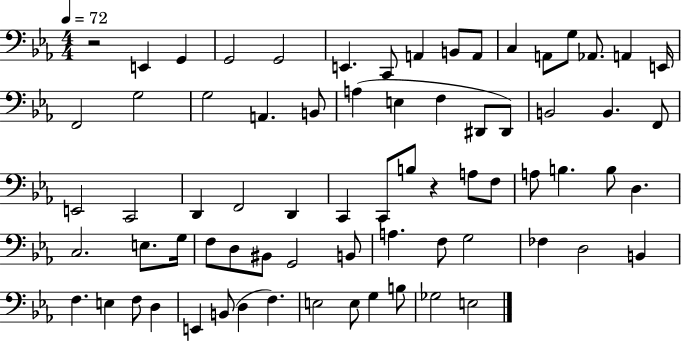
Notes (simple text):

R/h E2/q G2/q G2/h G2/h E2/q. C2/e A2/q B2/e A2/e C3/q A2/e G3/e Ab2/e. A2/q E2/s F2/h G3/h G3/h A2/q. B2/e A3/q E3/q F3/q D#2/e D#2/e B2/h B2/q. F2/e E2/h C2/h D2/q F2/h D2/q C2/q C2/e B3/e R/q A3/e F3/e A3/e B3/q. B3/e D3/q. C3/h. E3/e. G3/s F3/e D3/e B#2/e G2/h B2/e A3/q. F3/e G3/h Fb3/q D3/h B2/q F3/q. E3/q F3/e D3/q E2/q B2/e D3/q F3/q. E3/h E3/e G3/q B3/e Gb3/h E3/h